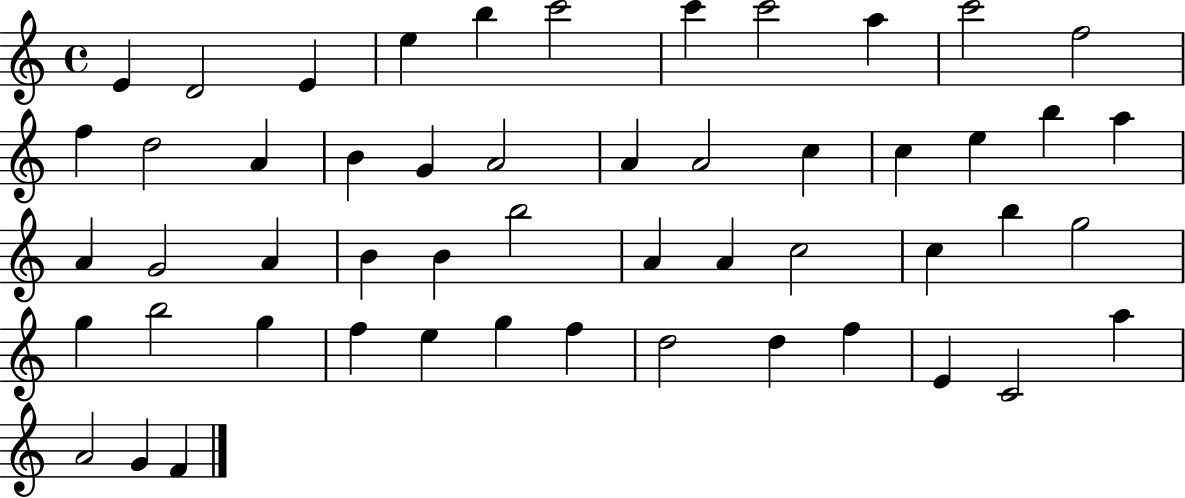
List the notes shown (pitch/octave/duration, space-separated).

E4/q D4/h E4/q E5/q B5/q C6/h C6/q C6/h A5/q C6/h F5/h F5/q D5/h A4/q B4/q G4/q A4/h A4/q A4/h C5/q C5/q E5/q B5/q A5/q A4/q G4/h A4/q B4/q B4/q B5/h A4/q A4/q C5/h C5/q B5/q G5/h G5/q B5/h G5/q F5/q E5/q G5/q F5/q D5/h D5/q F5/q E4/q C4/h A5/q A4/h G4/q F4/q